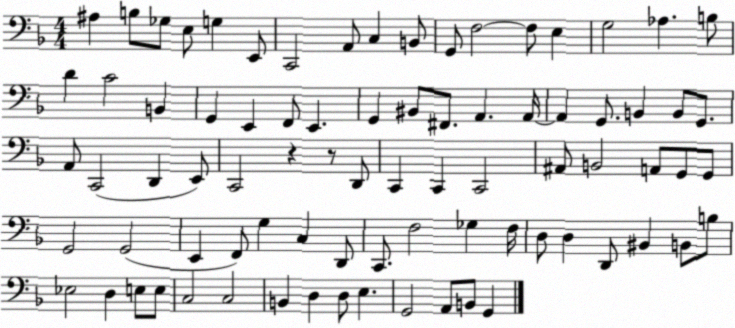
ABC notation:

X:1
T:
M:4/4
L:1/8
K:F clef=bass
^A,2 =B, _G, E, =G,2 E,, | C,,4 A,, C,2 =B,, | G,, F,4- F, E,2 | G,4 _A,3 =B, |
D2 C4 =B,,2 | G,,2 E,,2 F,, E,,3 | G,,2 ^B,, ^F,,3/2 A,,3 A,,/2- | A,,2 G,,3/2 =B,,2 =B,, G,,3/2 |
A,, (C,,4 D,,2 E,,) | C,,4 z2 z D,, | C,,2 C,,2 C,,4 | ^A,, =B,,4 =A,, G,, G,, |
G,,4 (G,,4 | E,,2 F,,) G,2 C,2 D,, | C,,3/2 F,4 _G,2 F,/2 | D, D,2 D,, ^B,,2 =B,, =B, |
_E,4 D,2 =E, =E, | C,4 C,4 | =B,,2 D,2 D, E,3 | G,,4 A,, =B,, G,,2 |]